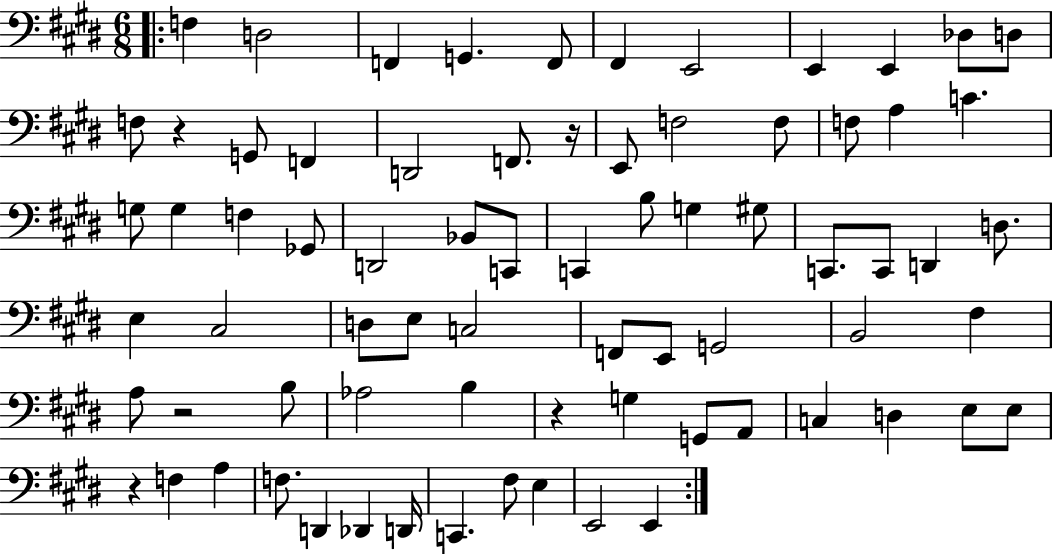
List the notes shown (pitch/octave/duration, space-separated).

F3/q D3/h F2/q G2/q. F2/e F#2/q E2/h E2/q E2/q Db3/e D3/e F3/e R/q G2/e F2/q D2/h F2/e. R/s E2/e F3/h F3/e F3/e A3/q C4/q. G3/e G3/q F3/q Gb2/e D2/h Bb2/e C2/e C2/q B3/e G3/q G#3/e C2/e. C2/e D2/q D3/e. E3/q C#3/h D3/e E3/e C3/h F2/e E2/e G2/h B2/h F#3/q A3/e R/h B3/e Ab3/h B3/q R/q G3/q G2/e A2/e C3/q D3/q E3/e E3/e R/q F3/q A3/q F3/e. D2/q Db2/q D2/s C2/q. F#3/e E3/q E2/h E2/q